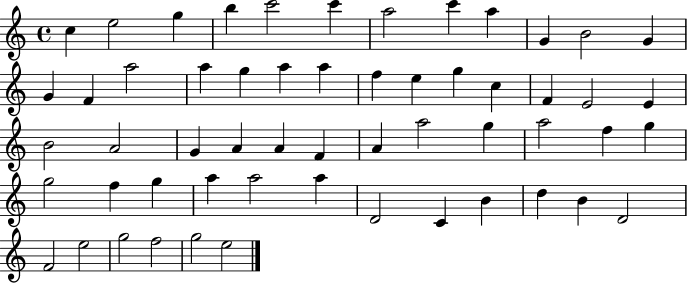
X:1
T:
M:C
L:1/8
K:C
c2 e4 g2 | b2 c'4 c'2 | a4 c'2 a2 | G2 B4 G2 |
G2 F2 a4 | a2 g2 a2 a2 | f2 e2 g2 c2 | F2 E4 E2 |
B4 A4 | G2 A2 A2 F2 | A2 a4 g2 | a4 f2 g2 |
g4 f2 g2 | a2 a4 a2 | D4 C2 B2 | d2 B2 D4 |
F4 e4 | g4 f4 | g4 e4 |]